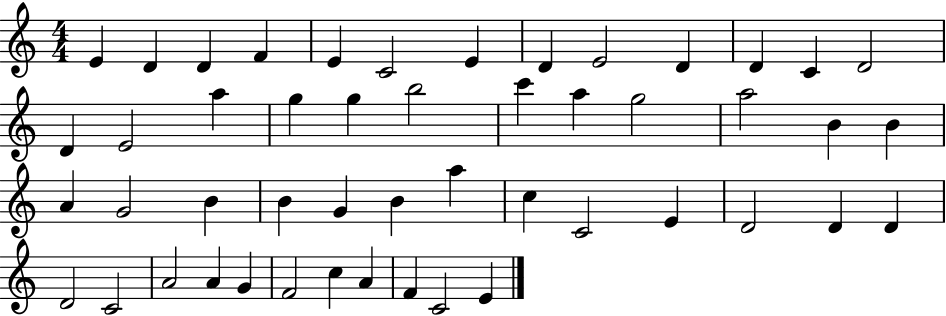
E4/q D4/q D4/q F4/q E4/q C4/h E4/q D4/q E4/h D4/q D4/q C4/q D4/h D4/q E4/h A5/q G5/q G5/q B5/h C6/q A5/q G5/h A5/h B4/q B4/q A4/q G4/h B4/q B4/q G4/q B4/q A5/q C5/q C4/h E4/q D4/h D4/q D4/q D4/h C4/h A4/h A4/q G4/q F4/h C5/q A4/q F4/q C4/h E4/q